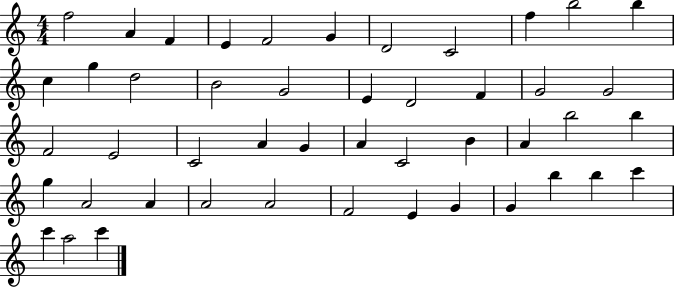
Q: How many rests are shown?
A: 0